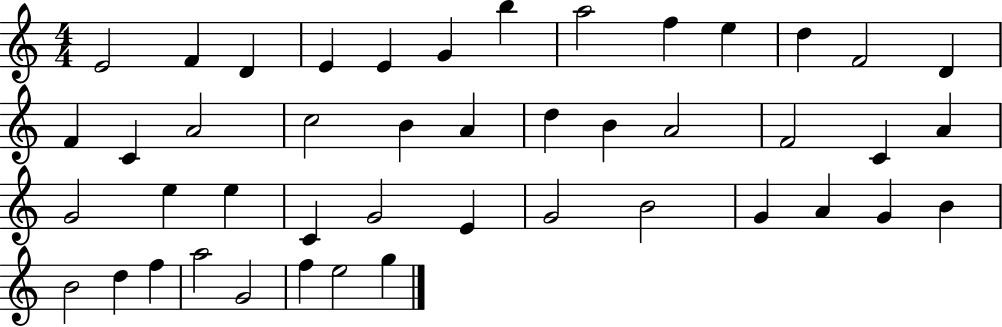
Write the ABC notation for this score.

X:1
T:
M:4/4
L:1/8
K:C
E4 F2 D2 | E2 E2 G2 b2 | a4 f2 e2 | d2 F4 D2 |
F2 C2 A4 | c4 B2 A2 | d2 B2 A4 | F4 C2 A2 |
G4 e2 e2 | C2 G4 E2 | G4 B4 | G2 A2 G2 B2 |
B4 d2 f2 | a4 G4 | f2 e4 g2 |]